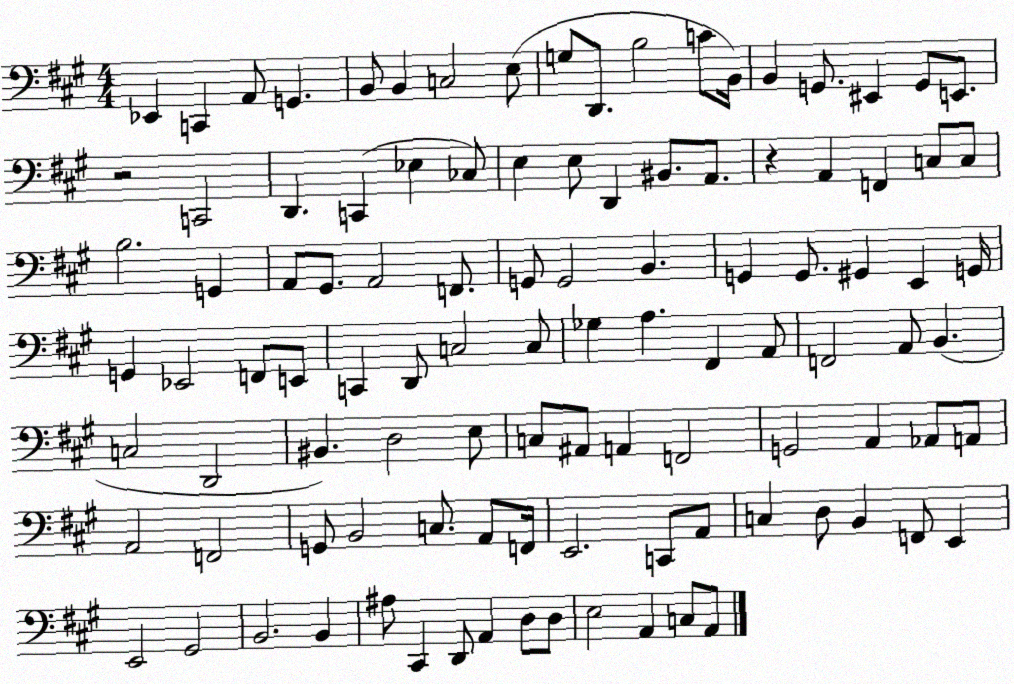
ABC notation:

X:1
T:
M:4/4
L:1/8
K:A clef=bass
_E,,2 =C,,2 A,, =G,,3 | B,, B,,2 =C,4 (E, | =G, D,,3/2 B,4 =C B,,/2) | B,,2 =G,,3/2 ^E,,2 =G,, =E,,3/2 |
z4 =C,,4 | D,,3 (=C,,2 _E,2 _C,) | E,2 E, D,,2 ^B,,3/2 A,,3/2 | z2 A,,2 =F,,2 =C, =C, |
B,6 =G,,2 | A,, G,,3/2 A,,4 =F,,3/2 | =G,, =G,,4 B,,3 | =G,,2 =G,,3/2 ^G,,2 E,,2 =G,,/2 |
=G,,2 _E,,4 =F,, =E,, | =C,,2 D,, =C,4 =C, | _G,2 A,3 F,,2 A,, | =F,,4 A,, (B,,3 |
=C,4 D,,4 | ^B,,3) D,4 E, | =C, ^A,, =A,,2 =F,,4 | =G,,4 A,,2 _A,, =A,, |
A,,4 =F,,4 | =G,, B,,4 =C,3/2 A,, =F,,/2 | E,,6 =C,, A,, | =C,2 D, B,,2 =F,, E,,2 |
E,,4 G,,4 | B,,6 B,,2 | ^A, C,,2 D,, =A,,2 D, D, | E,4 A,,2 =C, A,, |]